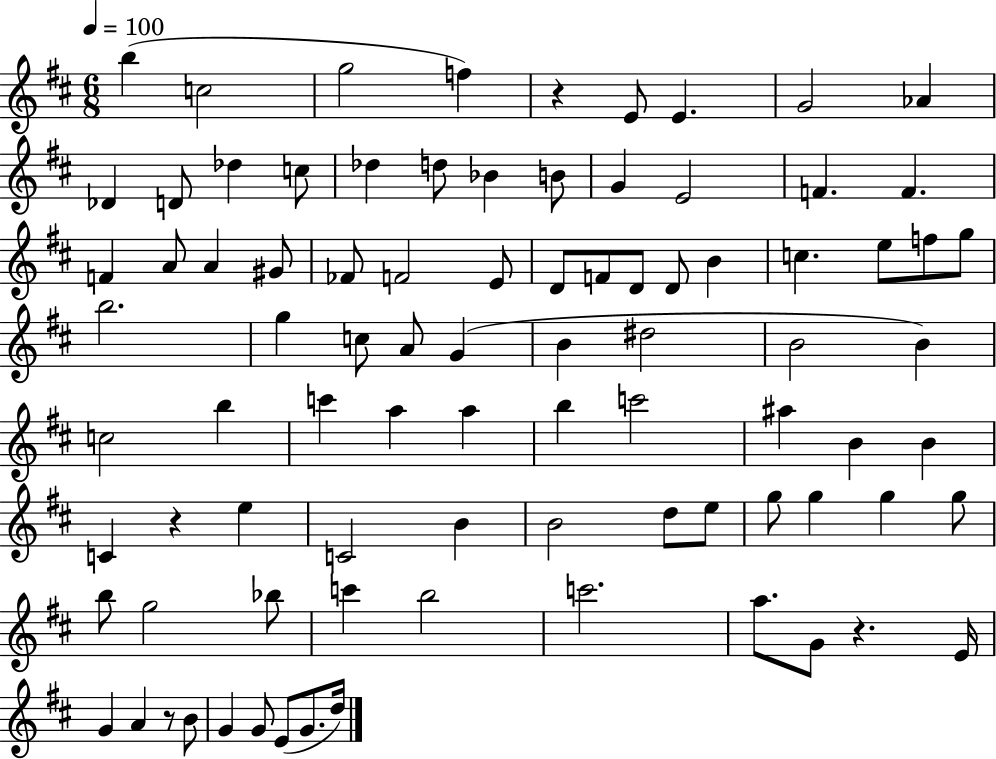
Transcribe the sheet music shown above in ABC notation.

X:1
T:
M:6/8
L:1/8
Q:1/4=100
K:D
(b2 =c4 | g4 =f2) | z2 E E3 | G4 _A2 |
_D2 =D _d2 =c | _d2 =d _B2 =B | G2 E4 | =F3 =F3 |
=F2 A A2 ^G | _F =F4 E | D =F D D B2 | =c3 e =f g |
b6 | g2 =c A (G2 | B2 ^d4 | B4 B2) |
=c4 b2 | =c'2 a2 a2 | b2 =c'4 | ^a2 B2 B2 |
=C2 z2 e2 | =C4 B2 | B4 d e | g g2 g2 g |
b g4 _b | =c'2 b4 | =c'6 | a3/2 G z3 E/2 |
G2 A2 z B | G2 G (E G3/2 d/2) |]